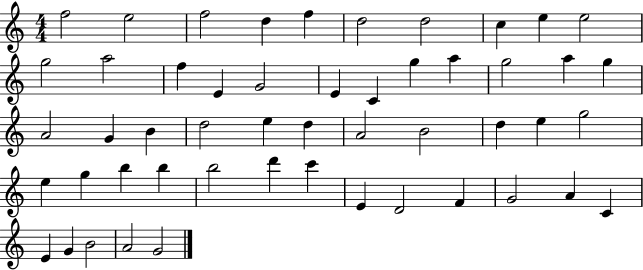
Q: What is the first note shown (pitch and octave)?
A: F5